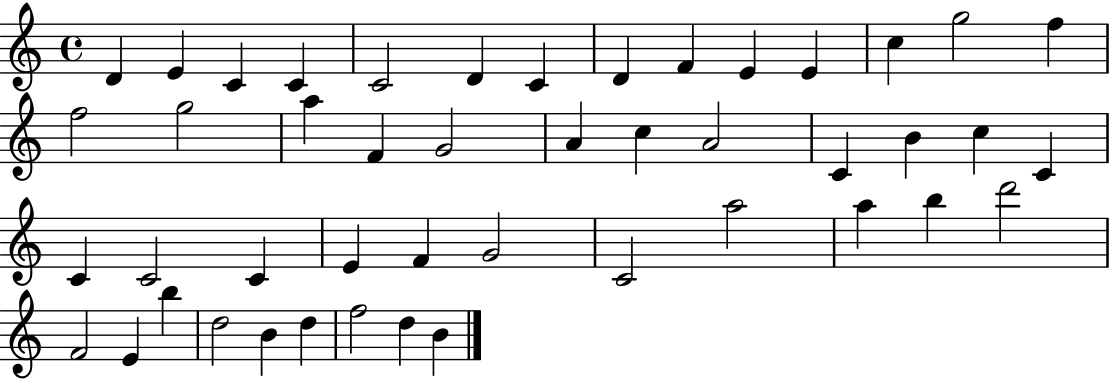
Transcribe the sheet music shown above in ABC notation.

X:1
T:
M:C
L:1/8
K:C
D2 E2 C2 C2 | C4 D2 C2 | D2 F2 E2 E2 | c2 g4 f2 |
f4 g4 | a2 F2 G4 | A2 c2 A4 | C2 B2 c2 C2 |
C2 C4 C2 | E2 F2 G4 | C4 a4 | a2 b2 d'4 |
F4 E2 b2 | d4 B2 d2 | f4 d2 B2 |]